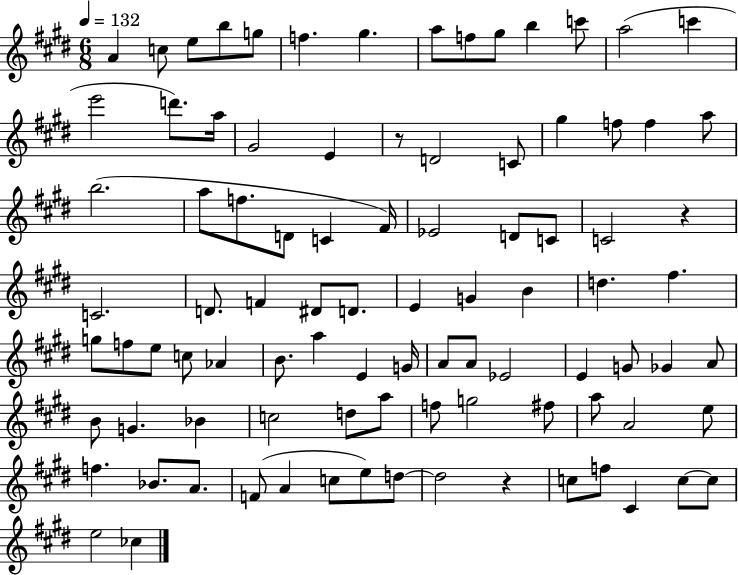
X:1
T:
M:6/8
L:1/8
Q:1/4=132
K:E
A2 =c e b =g | =f3 g3 | a =f g b2 =c' | (a4 =c'2 |
e'4 =d'3/2) a/2 | G4 E2 | z =D4 =C | g2 =f =f2 a |
(b6 | a =f3/2 =D =C2 ^F/2) | _E4 =D =C | =C4 z2 |
=C6 | =D3/2 =F2 ^D =D3/2 | E2 =G2 B2 | =d3 f3 |
=g =f e =c _A2 | B3/2 a2 E2 =G/2 | A A _E4 | E2 =G _G2 A |
B =G3 _B2 | =c4 =d a | =f =g4 ^f | a A4 e |
=f3 _B3/2 A3/2 | (=F A2 =c e) =d- | =d4 z2 | =c =f ^C2 =c- =c |
e4 _c2 |]